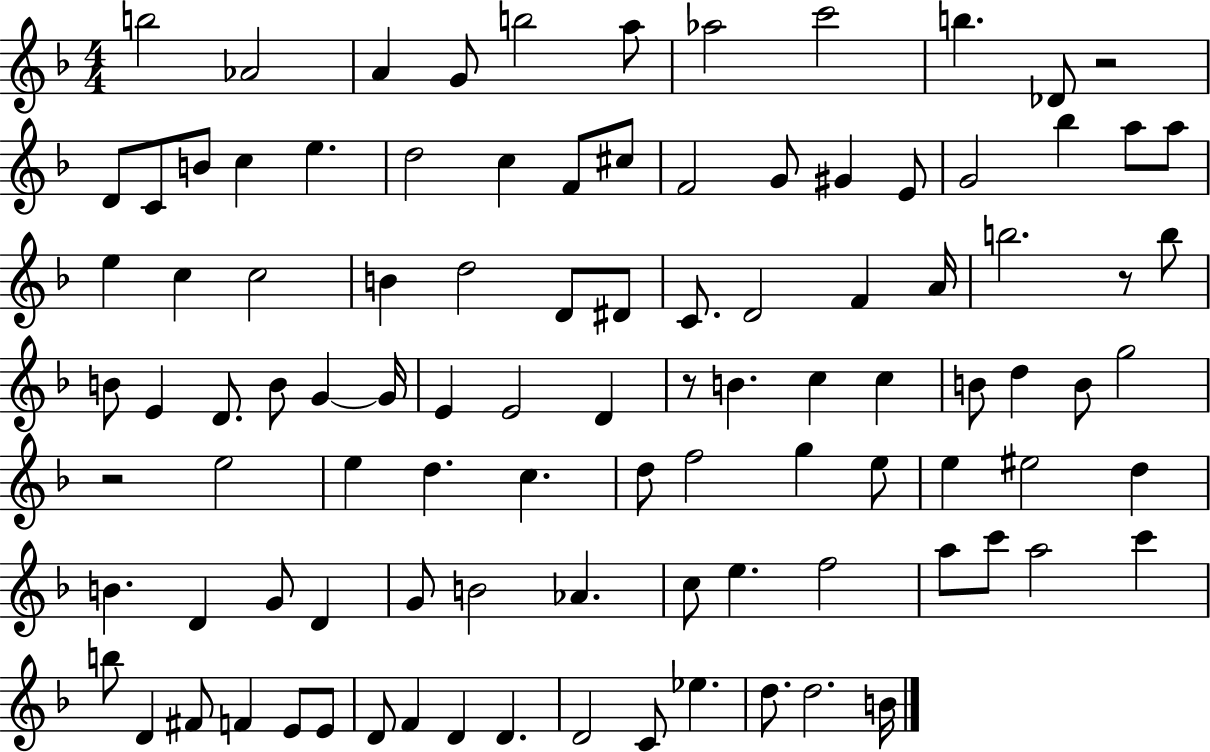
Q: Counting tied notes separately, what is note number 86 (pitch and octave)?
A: E4